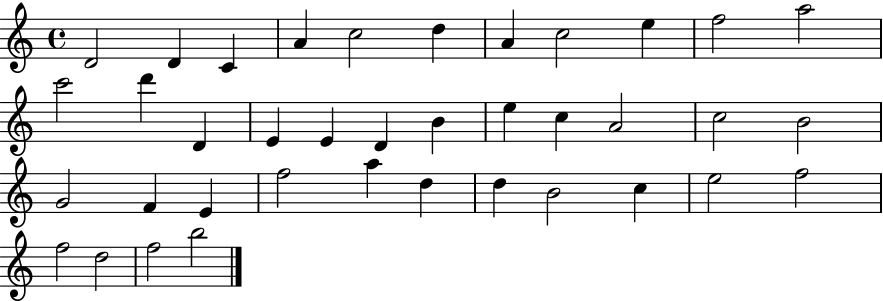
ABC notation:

X:1
T:
M:C
L:1/8
K:C
D4 D2 C2 | A2 c4 d2 | A2 c4 e2 | f4 a4 |
c'4 d'2 D2 | E2 E2 D2 B2 | e2 c2 A4 | c4 B4 |
G4 F2 E2 | f4 a2 d2 | d2 B4 c2 | e4 f4 |
f4 d4 | f4 b4 |]